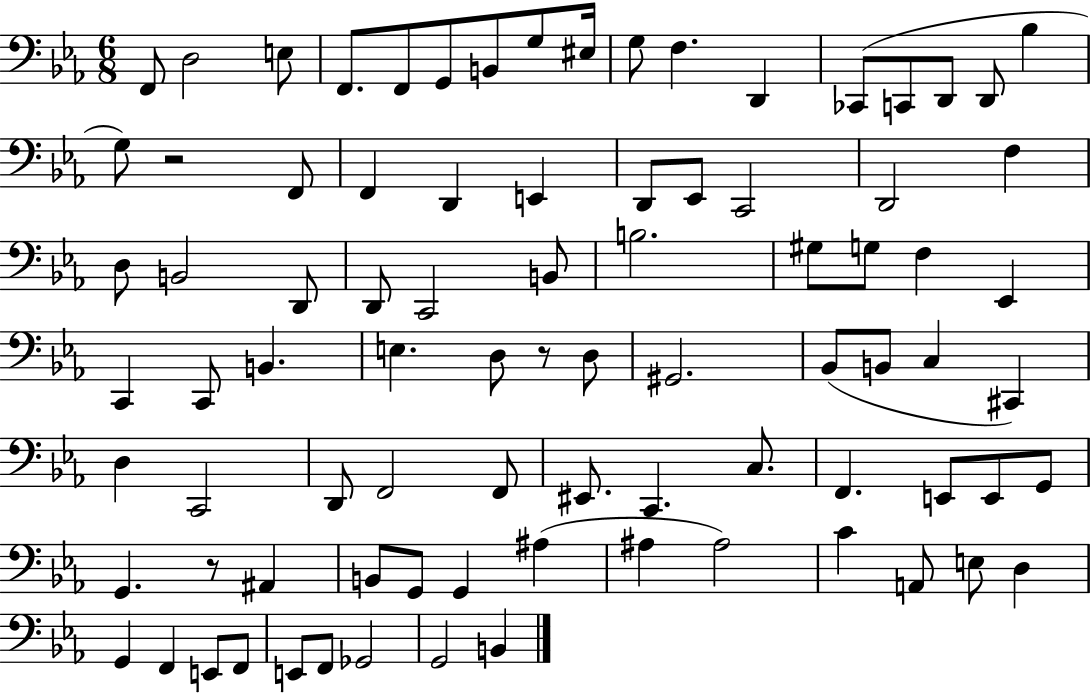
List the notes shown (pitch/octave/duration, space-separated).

F2/e D3/h E3/e F2/e. F2/e G2/e B2/e G3/e E#3/s G3/e F3/q. D2/q Cb2/e C2/e D2/e D2/e Bb3/q G3/e R/h F2/e F2/q D2/q E2/q D2/e Eb2/e C2/h D2/h F3/q D3/e B2/h D2/e D2/e C2/h B2/e B3/h. G#3/e G3/e F3/q Eb2/q C2/q C2/e B2/q. E3/q. D3/e R/e D3/e G#2/h. Bb2/e B2/e C3/q C#2/q D3/q C2/h D2/e F2/h F2/e E#2/e. C2/q. C3/e. F2/q. E2/e E2/e G2/e G2/q. R/e A#2/q B2/e G2/e G2/q A#3/q A#3/q A#3/h C4/q A2/e E3/e D3/q G2/q F2/q E2/e F2/e E2/e F2/e Gb2/h G2/h B2/q